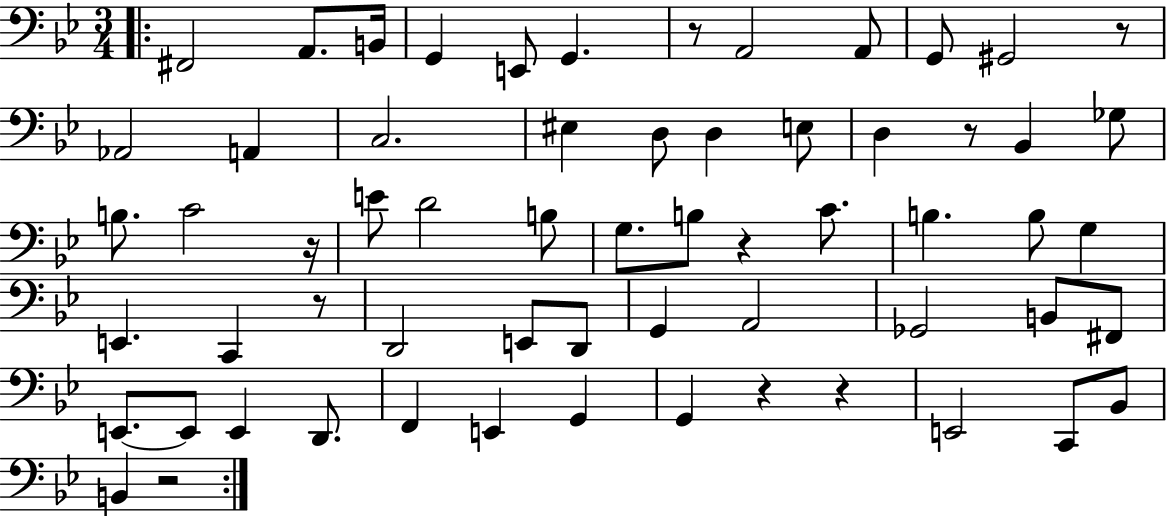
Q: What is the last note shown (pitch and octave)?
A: B2